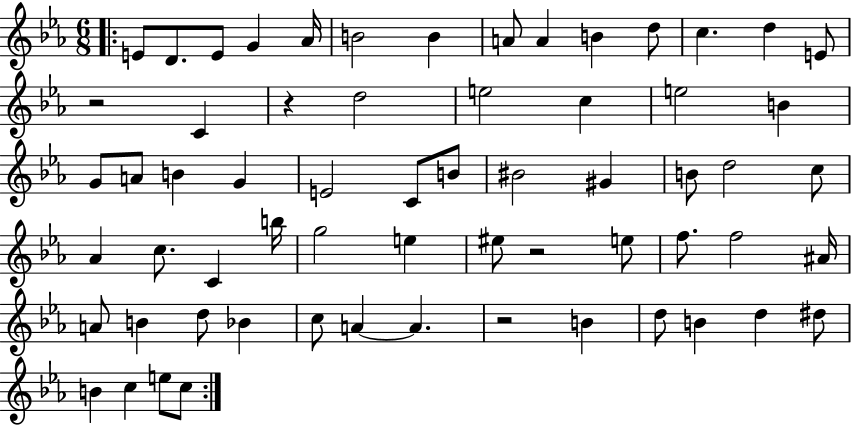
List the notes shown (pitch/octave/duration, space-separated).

E4/e D4/e. E4/e G4/q Ab4/s B4/h B4/q A4/e A4/q B4/q D5/e C5/q. D5/q E4/e R/h C4/q R/q D5/h E5/h C5/q E5/h B4/q G4/e A4/e B4/q G4/q E4/h C4/e B4/e B#4/h G#4/q B4/e D5/h C5/e Ab4/q C5/e. C4/q B5/s G5/h E5/q E#5/e R/h E5/e F5/e. F5/h A#4/s A4/e B4/q D5/e Bb4/q C5/e A4/q A4/q. R/h B4/q D5/e B4/q D5/q D#5/e B4/q C5/q E5/e C5/e